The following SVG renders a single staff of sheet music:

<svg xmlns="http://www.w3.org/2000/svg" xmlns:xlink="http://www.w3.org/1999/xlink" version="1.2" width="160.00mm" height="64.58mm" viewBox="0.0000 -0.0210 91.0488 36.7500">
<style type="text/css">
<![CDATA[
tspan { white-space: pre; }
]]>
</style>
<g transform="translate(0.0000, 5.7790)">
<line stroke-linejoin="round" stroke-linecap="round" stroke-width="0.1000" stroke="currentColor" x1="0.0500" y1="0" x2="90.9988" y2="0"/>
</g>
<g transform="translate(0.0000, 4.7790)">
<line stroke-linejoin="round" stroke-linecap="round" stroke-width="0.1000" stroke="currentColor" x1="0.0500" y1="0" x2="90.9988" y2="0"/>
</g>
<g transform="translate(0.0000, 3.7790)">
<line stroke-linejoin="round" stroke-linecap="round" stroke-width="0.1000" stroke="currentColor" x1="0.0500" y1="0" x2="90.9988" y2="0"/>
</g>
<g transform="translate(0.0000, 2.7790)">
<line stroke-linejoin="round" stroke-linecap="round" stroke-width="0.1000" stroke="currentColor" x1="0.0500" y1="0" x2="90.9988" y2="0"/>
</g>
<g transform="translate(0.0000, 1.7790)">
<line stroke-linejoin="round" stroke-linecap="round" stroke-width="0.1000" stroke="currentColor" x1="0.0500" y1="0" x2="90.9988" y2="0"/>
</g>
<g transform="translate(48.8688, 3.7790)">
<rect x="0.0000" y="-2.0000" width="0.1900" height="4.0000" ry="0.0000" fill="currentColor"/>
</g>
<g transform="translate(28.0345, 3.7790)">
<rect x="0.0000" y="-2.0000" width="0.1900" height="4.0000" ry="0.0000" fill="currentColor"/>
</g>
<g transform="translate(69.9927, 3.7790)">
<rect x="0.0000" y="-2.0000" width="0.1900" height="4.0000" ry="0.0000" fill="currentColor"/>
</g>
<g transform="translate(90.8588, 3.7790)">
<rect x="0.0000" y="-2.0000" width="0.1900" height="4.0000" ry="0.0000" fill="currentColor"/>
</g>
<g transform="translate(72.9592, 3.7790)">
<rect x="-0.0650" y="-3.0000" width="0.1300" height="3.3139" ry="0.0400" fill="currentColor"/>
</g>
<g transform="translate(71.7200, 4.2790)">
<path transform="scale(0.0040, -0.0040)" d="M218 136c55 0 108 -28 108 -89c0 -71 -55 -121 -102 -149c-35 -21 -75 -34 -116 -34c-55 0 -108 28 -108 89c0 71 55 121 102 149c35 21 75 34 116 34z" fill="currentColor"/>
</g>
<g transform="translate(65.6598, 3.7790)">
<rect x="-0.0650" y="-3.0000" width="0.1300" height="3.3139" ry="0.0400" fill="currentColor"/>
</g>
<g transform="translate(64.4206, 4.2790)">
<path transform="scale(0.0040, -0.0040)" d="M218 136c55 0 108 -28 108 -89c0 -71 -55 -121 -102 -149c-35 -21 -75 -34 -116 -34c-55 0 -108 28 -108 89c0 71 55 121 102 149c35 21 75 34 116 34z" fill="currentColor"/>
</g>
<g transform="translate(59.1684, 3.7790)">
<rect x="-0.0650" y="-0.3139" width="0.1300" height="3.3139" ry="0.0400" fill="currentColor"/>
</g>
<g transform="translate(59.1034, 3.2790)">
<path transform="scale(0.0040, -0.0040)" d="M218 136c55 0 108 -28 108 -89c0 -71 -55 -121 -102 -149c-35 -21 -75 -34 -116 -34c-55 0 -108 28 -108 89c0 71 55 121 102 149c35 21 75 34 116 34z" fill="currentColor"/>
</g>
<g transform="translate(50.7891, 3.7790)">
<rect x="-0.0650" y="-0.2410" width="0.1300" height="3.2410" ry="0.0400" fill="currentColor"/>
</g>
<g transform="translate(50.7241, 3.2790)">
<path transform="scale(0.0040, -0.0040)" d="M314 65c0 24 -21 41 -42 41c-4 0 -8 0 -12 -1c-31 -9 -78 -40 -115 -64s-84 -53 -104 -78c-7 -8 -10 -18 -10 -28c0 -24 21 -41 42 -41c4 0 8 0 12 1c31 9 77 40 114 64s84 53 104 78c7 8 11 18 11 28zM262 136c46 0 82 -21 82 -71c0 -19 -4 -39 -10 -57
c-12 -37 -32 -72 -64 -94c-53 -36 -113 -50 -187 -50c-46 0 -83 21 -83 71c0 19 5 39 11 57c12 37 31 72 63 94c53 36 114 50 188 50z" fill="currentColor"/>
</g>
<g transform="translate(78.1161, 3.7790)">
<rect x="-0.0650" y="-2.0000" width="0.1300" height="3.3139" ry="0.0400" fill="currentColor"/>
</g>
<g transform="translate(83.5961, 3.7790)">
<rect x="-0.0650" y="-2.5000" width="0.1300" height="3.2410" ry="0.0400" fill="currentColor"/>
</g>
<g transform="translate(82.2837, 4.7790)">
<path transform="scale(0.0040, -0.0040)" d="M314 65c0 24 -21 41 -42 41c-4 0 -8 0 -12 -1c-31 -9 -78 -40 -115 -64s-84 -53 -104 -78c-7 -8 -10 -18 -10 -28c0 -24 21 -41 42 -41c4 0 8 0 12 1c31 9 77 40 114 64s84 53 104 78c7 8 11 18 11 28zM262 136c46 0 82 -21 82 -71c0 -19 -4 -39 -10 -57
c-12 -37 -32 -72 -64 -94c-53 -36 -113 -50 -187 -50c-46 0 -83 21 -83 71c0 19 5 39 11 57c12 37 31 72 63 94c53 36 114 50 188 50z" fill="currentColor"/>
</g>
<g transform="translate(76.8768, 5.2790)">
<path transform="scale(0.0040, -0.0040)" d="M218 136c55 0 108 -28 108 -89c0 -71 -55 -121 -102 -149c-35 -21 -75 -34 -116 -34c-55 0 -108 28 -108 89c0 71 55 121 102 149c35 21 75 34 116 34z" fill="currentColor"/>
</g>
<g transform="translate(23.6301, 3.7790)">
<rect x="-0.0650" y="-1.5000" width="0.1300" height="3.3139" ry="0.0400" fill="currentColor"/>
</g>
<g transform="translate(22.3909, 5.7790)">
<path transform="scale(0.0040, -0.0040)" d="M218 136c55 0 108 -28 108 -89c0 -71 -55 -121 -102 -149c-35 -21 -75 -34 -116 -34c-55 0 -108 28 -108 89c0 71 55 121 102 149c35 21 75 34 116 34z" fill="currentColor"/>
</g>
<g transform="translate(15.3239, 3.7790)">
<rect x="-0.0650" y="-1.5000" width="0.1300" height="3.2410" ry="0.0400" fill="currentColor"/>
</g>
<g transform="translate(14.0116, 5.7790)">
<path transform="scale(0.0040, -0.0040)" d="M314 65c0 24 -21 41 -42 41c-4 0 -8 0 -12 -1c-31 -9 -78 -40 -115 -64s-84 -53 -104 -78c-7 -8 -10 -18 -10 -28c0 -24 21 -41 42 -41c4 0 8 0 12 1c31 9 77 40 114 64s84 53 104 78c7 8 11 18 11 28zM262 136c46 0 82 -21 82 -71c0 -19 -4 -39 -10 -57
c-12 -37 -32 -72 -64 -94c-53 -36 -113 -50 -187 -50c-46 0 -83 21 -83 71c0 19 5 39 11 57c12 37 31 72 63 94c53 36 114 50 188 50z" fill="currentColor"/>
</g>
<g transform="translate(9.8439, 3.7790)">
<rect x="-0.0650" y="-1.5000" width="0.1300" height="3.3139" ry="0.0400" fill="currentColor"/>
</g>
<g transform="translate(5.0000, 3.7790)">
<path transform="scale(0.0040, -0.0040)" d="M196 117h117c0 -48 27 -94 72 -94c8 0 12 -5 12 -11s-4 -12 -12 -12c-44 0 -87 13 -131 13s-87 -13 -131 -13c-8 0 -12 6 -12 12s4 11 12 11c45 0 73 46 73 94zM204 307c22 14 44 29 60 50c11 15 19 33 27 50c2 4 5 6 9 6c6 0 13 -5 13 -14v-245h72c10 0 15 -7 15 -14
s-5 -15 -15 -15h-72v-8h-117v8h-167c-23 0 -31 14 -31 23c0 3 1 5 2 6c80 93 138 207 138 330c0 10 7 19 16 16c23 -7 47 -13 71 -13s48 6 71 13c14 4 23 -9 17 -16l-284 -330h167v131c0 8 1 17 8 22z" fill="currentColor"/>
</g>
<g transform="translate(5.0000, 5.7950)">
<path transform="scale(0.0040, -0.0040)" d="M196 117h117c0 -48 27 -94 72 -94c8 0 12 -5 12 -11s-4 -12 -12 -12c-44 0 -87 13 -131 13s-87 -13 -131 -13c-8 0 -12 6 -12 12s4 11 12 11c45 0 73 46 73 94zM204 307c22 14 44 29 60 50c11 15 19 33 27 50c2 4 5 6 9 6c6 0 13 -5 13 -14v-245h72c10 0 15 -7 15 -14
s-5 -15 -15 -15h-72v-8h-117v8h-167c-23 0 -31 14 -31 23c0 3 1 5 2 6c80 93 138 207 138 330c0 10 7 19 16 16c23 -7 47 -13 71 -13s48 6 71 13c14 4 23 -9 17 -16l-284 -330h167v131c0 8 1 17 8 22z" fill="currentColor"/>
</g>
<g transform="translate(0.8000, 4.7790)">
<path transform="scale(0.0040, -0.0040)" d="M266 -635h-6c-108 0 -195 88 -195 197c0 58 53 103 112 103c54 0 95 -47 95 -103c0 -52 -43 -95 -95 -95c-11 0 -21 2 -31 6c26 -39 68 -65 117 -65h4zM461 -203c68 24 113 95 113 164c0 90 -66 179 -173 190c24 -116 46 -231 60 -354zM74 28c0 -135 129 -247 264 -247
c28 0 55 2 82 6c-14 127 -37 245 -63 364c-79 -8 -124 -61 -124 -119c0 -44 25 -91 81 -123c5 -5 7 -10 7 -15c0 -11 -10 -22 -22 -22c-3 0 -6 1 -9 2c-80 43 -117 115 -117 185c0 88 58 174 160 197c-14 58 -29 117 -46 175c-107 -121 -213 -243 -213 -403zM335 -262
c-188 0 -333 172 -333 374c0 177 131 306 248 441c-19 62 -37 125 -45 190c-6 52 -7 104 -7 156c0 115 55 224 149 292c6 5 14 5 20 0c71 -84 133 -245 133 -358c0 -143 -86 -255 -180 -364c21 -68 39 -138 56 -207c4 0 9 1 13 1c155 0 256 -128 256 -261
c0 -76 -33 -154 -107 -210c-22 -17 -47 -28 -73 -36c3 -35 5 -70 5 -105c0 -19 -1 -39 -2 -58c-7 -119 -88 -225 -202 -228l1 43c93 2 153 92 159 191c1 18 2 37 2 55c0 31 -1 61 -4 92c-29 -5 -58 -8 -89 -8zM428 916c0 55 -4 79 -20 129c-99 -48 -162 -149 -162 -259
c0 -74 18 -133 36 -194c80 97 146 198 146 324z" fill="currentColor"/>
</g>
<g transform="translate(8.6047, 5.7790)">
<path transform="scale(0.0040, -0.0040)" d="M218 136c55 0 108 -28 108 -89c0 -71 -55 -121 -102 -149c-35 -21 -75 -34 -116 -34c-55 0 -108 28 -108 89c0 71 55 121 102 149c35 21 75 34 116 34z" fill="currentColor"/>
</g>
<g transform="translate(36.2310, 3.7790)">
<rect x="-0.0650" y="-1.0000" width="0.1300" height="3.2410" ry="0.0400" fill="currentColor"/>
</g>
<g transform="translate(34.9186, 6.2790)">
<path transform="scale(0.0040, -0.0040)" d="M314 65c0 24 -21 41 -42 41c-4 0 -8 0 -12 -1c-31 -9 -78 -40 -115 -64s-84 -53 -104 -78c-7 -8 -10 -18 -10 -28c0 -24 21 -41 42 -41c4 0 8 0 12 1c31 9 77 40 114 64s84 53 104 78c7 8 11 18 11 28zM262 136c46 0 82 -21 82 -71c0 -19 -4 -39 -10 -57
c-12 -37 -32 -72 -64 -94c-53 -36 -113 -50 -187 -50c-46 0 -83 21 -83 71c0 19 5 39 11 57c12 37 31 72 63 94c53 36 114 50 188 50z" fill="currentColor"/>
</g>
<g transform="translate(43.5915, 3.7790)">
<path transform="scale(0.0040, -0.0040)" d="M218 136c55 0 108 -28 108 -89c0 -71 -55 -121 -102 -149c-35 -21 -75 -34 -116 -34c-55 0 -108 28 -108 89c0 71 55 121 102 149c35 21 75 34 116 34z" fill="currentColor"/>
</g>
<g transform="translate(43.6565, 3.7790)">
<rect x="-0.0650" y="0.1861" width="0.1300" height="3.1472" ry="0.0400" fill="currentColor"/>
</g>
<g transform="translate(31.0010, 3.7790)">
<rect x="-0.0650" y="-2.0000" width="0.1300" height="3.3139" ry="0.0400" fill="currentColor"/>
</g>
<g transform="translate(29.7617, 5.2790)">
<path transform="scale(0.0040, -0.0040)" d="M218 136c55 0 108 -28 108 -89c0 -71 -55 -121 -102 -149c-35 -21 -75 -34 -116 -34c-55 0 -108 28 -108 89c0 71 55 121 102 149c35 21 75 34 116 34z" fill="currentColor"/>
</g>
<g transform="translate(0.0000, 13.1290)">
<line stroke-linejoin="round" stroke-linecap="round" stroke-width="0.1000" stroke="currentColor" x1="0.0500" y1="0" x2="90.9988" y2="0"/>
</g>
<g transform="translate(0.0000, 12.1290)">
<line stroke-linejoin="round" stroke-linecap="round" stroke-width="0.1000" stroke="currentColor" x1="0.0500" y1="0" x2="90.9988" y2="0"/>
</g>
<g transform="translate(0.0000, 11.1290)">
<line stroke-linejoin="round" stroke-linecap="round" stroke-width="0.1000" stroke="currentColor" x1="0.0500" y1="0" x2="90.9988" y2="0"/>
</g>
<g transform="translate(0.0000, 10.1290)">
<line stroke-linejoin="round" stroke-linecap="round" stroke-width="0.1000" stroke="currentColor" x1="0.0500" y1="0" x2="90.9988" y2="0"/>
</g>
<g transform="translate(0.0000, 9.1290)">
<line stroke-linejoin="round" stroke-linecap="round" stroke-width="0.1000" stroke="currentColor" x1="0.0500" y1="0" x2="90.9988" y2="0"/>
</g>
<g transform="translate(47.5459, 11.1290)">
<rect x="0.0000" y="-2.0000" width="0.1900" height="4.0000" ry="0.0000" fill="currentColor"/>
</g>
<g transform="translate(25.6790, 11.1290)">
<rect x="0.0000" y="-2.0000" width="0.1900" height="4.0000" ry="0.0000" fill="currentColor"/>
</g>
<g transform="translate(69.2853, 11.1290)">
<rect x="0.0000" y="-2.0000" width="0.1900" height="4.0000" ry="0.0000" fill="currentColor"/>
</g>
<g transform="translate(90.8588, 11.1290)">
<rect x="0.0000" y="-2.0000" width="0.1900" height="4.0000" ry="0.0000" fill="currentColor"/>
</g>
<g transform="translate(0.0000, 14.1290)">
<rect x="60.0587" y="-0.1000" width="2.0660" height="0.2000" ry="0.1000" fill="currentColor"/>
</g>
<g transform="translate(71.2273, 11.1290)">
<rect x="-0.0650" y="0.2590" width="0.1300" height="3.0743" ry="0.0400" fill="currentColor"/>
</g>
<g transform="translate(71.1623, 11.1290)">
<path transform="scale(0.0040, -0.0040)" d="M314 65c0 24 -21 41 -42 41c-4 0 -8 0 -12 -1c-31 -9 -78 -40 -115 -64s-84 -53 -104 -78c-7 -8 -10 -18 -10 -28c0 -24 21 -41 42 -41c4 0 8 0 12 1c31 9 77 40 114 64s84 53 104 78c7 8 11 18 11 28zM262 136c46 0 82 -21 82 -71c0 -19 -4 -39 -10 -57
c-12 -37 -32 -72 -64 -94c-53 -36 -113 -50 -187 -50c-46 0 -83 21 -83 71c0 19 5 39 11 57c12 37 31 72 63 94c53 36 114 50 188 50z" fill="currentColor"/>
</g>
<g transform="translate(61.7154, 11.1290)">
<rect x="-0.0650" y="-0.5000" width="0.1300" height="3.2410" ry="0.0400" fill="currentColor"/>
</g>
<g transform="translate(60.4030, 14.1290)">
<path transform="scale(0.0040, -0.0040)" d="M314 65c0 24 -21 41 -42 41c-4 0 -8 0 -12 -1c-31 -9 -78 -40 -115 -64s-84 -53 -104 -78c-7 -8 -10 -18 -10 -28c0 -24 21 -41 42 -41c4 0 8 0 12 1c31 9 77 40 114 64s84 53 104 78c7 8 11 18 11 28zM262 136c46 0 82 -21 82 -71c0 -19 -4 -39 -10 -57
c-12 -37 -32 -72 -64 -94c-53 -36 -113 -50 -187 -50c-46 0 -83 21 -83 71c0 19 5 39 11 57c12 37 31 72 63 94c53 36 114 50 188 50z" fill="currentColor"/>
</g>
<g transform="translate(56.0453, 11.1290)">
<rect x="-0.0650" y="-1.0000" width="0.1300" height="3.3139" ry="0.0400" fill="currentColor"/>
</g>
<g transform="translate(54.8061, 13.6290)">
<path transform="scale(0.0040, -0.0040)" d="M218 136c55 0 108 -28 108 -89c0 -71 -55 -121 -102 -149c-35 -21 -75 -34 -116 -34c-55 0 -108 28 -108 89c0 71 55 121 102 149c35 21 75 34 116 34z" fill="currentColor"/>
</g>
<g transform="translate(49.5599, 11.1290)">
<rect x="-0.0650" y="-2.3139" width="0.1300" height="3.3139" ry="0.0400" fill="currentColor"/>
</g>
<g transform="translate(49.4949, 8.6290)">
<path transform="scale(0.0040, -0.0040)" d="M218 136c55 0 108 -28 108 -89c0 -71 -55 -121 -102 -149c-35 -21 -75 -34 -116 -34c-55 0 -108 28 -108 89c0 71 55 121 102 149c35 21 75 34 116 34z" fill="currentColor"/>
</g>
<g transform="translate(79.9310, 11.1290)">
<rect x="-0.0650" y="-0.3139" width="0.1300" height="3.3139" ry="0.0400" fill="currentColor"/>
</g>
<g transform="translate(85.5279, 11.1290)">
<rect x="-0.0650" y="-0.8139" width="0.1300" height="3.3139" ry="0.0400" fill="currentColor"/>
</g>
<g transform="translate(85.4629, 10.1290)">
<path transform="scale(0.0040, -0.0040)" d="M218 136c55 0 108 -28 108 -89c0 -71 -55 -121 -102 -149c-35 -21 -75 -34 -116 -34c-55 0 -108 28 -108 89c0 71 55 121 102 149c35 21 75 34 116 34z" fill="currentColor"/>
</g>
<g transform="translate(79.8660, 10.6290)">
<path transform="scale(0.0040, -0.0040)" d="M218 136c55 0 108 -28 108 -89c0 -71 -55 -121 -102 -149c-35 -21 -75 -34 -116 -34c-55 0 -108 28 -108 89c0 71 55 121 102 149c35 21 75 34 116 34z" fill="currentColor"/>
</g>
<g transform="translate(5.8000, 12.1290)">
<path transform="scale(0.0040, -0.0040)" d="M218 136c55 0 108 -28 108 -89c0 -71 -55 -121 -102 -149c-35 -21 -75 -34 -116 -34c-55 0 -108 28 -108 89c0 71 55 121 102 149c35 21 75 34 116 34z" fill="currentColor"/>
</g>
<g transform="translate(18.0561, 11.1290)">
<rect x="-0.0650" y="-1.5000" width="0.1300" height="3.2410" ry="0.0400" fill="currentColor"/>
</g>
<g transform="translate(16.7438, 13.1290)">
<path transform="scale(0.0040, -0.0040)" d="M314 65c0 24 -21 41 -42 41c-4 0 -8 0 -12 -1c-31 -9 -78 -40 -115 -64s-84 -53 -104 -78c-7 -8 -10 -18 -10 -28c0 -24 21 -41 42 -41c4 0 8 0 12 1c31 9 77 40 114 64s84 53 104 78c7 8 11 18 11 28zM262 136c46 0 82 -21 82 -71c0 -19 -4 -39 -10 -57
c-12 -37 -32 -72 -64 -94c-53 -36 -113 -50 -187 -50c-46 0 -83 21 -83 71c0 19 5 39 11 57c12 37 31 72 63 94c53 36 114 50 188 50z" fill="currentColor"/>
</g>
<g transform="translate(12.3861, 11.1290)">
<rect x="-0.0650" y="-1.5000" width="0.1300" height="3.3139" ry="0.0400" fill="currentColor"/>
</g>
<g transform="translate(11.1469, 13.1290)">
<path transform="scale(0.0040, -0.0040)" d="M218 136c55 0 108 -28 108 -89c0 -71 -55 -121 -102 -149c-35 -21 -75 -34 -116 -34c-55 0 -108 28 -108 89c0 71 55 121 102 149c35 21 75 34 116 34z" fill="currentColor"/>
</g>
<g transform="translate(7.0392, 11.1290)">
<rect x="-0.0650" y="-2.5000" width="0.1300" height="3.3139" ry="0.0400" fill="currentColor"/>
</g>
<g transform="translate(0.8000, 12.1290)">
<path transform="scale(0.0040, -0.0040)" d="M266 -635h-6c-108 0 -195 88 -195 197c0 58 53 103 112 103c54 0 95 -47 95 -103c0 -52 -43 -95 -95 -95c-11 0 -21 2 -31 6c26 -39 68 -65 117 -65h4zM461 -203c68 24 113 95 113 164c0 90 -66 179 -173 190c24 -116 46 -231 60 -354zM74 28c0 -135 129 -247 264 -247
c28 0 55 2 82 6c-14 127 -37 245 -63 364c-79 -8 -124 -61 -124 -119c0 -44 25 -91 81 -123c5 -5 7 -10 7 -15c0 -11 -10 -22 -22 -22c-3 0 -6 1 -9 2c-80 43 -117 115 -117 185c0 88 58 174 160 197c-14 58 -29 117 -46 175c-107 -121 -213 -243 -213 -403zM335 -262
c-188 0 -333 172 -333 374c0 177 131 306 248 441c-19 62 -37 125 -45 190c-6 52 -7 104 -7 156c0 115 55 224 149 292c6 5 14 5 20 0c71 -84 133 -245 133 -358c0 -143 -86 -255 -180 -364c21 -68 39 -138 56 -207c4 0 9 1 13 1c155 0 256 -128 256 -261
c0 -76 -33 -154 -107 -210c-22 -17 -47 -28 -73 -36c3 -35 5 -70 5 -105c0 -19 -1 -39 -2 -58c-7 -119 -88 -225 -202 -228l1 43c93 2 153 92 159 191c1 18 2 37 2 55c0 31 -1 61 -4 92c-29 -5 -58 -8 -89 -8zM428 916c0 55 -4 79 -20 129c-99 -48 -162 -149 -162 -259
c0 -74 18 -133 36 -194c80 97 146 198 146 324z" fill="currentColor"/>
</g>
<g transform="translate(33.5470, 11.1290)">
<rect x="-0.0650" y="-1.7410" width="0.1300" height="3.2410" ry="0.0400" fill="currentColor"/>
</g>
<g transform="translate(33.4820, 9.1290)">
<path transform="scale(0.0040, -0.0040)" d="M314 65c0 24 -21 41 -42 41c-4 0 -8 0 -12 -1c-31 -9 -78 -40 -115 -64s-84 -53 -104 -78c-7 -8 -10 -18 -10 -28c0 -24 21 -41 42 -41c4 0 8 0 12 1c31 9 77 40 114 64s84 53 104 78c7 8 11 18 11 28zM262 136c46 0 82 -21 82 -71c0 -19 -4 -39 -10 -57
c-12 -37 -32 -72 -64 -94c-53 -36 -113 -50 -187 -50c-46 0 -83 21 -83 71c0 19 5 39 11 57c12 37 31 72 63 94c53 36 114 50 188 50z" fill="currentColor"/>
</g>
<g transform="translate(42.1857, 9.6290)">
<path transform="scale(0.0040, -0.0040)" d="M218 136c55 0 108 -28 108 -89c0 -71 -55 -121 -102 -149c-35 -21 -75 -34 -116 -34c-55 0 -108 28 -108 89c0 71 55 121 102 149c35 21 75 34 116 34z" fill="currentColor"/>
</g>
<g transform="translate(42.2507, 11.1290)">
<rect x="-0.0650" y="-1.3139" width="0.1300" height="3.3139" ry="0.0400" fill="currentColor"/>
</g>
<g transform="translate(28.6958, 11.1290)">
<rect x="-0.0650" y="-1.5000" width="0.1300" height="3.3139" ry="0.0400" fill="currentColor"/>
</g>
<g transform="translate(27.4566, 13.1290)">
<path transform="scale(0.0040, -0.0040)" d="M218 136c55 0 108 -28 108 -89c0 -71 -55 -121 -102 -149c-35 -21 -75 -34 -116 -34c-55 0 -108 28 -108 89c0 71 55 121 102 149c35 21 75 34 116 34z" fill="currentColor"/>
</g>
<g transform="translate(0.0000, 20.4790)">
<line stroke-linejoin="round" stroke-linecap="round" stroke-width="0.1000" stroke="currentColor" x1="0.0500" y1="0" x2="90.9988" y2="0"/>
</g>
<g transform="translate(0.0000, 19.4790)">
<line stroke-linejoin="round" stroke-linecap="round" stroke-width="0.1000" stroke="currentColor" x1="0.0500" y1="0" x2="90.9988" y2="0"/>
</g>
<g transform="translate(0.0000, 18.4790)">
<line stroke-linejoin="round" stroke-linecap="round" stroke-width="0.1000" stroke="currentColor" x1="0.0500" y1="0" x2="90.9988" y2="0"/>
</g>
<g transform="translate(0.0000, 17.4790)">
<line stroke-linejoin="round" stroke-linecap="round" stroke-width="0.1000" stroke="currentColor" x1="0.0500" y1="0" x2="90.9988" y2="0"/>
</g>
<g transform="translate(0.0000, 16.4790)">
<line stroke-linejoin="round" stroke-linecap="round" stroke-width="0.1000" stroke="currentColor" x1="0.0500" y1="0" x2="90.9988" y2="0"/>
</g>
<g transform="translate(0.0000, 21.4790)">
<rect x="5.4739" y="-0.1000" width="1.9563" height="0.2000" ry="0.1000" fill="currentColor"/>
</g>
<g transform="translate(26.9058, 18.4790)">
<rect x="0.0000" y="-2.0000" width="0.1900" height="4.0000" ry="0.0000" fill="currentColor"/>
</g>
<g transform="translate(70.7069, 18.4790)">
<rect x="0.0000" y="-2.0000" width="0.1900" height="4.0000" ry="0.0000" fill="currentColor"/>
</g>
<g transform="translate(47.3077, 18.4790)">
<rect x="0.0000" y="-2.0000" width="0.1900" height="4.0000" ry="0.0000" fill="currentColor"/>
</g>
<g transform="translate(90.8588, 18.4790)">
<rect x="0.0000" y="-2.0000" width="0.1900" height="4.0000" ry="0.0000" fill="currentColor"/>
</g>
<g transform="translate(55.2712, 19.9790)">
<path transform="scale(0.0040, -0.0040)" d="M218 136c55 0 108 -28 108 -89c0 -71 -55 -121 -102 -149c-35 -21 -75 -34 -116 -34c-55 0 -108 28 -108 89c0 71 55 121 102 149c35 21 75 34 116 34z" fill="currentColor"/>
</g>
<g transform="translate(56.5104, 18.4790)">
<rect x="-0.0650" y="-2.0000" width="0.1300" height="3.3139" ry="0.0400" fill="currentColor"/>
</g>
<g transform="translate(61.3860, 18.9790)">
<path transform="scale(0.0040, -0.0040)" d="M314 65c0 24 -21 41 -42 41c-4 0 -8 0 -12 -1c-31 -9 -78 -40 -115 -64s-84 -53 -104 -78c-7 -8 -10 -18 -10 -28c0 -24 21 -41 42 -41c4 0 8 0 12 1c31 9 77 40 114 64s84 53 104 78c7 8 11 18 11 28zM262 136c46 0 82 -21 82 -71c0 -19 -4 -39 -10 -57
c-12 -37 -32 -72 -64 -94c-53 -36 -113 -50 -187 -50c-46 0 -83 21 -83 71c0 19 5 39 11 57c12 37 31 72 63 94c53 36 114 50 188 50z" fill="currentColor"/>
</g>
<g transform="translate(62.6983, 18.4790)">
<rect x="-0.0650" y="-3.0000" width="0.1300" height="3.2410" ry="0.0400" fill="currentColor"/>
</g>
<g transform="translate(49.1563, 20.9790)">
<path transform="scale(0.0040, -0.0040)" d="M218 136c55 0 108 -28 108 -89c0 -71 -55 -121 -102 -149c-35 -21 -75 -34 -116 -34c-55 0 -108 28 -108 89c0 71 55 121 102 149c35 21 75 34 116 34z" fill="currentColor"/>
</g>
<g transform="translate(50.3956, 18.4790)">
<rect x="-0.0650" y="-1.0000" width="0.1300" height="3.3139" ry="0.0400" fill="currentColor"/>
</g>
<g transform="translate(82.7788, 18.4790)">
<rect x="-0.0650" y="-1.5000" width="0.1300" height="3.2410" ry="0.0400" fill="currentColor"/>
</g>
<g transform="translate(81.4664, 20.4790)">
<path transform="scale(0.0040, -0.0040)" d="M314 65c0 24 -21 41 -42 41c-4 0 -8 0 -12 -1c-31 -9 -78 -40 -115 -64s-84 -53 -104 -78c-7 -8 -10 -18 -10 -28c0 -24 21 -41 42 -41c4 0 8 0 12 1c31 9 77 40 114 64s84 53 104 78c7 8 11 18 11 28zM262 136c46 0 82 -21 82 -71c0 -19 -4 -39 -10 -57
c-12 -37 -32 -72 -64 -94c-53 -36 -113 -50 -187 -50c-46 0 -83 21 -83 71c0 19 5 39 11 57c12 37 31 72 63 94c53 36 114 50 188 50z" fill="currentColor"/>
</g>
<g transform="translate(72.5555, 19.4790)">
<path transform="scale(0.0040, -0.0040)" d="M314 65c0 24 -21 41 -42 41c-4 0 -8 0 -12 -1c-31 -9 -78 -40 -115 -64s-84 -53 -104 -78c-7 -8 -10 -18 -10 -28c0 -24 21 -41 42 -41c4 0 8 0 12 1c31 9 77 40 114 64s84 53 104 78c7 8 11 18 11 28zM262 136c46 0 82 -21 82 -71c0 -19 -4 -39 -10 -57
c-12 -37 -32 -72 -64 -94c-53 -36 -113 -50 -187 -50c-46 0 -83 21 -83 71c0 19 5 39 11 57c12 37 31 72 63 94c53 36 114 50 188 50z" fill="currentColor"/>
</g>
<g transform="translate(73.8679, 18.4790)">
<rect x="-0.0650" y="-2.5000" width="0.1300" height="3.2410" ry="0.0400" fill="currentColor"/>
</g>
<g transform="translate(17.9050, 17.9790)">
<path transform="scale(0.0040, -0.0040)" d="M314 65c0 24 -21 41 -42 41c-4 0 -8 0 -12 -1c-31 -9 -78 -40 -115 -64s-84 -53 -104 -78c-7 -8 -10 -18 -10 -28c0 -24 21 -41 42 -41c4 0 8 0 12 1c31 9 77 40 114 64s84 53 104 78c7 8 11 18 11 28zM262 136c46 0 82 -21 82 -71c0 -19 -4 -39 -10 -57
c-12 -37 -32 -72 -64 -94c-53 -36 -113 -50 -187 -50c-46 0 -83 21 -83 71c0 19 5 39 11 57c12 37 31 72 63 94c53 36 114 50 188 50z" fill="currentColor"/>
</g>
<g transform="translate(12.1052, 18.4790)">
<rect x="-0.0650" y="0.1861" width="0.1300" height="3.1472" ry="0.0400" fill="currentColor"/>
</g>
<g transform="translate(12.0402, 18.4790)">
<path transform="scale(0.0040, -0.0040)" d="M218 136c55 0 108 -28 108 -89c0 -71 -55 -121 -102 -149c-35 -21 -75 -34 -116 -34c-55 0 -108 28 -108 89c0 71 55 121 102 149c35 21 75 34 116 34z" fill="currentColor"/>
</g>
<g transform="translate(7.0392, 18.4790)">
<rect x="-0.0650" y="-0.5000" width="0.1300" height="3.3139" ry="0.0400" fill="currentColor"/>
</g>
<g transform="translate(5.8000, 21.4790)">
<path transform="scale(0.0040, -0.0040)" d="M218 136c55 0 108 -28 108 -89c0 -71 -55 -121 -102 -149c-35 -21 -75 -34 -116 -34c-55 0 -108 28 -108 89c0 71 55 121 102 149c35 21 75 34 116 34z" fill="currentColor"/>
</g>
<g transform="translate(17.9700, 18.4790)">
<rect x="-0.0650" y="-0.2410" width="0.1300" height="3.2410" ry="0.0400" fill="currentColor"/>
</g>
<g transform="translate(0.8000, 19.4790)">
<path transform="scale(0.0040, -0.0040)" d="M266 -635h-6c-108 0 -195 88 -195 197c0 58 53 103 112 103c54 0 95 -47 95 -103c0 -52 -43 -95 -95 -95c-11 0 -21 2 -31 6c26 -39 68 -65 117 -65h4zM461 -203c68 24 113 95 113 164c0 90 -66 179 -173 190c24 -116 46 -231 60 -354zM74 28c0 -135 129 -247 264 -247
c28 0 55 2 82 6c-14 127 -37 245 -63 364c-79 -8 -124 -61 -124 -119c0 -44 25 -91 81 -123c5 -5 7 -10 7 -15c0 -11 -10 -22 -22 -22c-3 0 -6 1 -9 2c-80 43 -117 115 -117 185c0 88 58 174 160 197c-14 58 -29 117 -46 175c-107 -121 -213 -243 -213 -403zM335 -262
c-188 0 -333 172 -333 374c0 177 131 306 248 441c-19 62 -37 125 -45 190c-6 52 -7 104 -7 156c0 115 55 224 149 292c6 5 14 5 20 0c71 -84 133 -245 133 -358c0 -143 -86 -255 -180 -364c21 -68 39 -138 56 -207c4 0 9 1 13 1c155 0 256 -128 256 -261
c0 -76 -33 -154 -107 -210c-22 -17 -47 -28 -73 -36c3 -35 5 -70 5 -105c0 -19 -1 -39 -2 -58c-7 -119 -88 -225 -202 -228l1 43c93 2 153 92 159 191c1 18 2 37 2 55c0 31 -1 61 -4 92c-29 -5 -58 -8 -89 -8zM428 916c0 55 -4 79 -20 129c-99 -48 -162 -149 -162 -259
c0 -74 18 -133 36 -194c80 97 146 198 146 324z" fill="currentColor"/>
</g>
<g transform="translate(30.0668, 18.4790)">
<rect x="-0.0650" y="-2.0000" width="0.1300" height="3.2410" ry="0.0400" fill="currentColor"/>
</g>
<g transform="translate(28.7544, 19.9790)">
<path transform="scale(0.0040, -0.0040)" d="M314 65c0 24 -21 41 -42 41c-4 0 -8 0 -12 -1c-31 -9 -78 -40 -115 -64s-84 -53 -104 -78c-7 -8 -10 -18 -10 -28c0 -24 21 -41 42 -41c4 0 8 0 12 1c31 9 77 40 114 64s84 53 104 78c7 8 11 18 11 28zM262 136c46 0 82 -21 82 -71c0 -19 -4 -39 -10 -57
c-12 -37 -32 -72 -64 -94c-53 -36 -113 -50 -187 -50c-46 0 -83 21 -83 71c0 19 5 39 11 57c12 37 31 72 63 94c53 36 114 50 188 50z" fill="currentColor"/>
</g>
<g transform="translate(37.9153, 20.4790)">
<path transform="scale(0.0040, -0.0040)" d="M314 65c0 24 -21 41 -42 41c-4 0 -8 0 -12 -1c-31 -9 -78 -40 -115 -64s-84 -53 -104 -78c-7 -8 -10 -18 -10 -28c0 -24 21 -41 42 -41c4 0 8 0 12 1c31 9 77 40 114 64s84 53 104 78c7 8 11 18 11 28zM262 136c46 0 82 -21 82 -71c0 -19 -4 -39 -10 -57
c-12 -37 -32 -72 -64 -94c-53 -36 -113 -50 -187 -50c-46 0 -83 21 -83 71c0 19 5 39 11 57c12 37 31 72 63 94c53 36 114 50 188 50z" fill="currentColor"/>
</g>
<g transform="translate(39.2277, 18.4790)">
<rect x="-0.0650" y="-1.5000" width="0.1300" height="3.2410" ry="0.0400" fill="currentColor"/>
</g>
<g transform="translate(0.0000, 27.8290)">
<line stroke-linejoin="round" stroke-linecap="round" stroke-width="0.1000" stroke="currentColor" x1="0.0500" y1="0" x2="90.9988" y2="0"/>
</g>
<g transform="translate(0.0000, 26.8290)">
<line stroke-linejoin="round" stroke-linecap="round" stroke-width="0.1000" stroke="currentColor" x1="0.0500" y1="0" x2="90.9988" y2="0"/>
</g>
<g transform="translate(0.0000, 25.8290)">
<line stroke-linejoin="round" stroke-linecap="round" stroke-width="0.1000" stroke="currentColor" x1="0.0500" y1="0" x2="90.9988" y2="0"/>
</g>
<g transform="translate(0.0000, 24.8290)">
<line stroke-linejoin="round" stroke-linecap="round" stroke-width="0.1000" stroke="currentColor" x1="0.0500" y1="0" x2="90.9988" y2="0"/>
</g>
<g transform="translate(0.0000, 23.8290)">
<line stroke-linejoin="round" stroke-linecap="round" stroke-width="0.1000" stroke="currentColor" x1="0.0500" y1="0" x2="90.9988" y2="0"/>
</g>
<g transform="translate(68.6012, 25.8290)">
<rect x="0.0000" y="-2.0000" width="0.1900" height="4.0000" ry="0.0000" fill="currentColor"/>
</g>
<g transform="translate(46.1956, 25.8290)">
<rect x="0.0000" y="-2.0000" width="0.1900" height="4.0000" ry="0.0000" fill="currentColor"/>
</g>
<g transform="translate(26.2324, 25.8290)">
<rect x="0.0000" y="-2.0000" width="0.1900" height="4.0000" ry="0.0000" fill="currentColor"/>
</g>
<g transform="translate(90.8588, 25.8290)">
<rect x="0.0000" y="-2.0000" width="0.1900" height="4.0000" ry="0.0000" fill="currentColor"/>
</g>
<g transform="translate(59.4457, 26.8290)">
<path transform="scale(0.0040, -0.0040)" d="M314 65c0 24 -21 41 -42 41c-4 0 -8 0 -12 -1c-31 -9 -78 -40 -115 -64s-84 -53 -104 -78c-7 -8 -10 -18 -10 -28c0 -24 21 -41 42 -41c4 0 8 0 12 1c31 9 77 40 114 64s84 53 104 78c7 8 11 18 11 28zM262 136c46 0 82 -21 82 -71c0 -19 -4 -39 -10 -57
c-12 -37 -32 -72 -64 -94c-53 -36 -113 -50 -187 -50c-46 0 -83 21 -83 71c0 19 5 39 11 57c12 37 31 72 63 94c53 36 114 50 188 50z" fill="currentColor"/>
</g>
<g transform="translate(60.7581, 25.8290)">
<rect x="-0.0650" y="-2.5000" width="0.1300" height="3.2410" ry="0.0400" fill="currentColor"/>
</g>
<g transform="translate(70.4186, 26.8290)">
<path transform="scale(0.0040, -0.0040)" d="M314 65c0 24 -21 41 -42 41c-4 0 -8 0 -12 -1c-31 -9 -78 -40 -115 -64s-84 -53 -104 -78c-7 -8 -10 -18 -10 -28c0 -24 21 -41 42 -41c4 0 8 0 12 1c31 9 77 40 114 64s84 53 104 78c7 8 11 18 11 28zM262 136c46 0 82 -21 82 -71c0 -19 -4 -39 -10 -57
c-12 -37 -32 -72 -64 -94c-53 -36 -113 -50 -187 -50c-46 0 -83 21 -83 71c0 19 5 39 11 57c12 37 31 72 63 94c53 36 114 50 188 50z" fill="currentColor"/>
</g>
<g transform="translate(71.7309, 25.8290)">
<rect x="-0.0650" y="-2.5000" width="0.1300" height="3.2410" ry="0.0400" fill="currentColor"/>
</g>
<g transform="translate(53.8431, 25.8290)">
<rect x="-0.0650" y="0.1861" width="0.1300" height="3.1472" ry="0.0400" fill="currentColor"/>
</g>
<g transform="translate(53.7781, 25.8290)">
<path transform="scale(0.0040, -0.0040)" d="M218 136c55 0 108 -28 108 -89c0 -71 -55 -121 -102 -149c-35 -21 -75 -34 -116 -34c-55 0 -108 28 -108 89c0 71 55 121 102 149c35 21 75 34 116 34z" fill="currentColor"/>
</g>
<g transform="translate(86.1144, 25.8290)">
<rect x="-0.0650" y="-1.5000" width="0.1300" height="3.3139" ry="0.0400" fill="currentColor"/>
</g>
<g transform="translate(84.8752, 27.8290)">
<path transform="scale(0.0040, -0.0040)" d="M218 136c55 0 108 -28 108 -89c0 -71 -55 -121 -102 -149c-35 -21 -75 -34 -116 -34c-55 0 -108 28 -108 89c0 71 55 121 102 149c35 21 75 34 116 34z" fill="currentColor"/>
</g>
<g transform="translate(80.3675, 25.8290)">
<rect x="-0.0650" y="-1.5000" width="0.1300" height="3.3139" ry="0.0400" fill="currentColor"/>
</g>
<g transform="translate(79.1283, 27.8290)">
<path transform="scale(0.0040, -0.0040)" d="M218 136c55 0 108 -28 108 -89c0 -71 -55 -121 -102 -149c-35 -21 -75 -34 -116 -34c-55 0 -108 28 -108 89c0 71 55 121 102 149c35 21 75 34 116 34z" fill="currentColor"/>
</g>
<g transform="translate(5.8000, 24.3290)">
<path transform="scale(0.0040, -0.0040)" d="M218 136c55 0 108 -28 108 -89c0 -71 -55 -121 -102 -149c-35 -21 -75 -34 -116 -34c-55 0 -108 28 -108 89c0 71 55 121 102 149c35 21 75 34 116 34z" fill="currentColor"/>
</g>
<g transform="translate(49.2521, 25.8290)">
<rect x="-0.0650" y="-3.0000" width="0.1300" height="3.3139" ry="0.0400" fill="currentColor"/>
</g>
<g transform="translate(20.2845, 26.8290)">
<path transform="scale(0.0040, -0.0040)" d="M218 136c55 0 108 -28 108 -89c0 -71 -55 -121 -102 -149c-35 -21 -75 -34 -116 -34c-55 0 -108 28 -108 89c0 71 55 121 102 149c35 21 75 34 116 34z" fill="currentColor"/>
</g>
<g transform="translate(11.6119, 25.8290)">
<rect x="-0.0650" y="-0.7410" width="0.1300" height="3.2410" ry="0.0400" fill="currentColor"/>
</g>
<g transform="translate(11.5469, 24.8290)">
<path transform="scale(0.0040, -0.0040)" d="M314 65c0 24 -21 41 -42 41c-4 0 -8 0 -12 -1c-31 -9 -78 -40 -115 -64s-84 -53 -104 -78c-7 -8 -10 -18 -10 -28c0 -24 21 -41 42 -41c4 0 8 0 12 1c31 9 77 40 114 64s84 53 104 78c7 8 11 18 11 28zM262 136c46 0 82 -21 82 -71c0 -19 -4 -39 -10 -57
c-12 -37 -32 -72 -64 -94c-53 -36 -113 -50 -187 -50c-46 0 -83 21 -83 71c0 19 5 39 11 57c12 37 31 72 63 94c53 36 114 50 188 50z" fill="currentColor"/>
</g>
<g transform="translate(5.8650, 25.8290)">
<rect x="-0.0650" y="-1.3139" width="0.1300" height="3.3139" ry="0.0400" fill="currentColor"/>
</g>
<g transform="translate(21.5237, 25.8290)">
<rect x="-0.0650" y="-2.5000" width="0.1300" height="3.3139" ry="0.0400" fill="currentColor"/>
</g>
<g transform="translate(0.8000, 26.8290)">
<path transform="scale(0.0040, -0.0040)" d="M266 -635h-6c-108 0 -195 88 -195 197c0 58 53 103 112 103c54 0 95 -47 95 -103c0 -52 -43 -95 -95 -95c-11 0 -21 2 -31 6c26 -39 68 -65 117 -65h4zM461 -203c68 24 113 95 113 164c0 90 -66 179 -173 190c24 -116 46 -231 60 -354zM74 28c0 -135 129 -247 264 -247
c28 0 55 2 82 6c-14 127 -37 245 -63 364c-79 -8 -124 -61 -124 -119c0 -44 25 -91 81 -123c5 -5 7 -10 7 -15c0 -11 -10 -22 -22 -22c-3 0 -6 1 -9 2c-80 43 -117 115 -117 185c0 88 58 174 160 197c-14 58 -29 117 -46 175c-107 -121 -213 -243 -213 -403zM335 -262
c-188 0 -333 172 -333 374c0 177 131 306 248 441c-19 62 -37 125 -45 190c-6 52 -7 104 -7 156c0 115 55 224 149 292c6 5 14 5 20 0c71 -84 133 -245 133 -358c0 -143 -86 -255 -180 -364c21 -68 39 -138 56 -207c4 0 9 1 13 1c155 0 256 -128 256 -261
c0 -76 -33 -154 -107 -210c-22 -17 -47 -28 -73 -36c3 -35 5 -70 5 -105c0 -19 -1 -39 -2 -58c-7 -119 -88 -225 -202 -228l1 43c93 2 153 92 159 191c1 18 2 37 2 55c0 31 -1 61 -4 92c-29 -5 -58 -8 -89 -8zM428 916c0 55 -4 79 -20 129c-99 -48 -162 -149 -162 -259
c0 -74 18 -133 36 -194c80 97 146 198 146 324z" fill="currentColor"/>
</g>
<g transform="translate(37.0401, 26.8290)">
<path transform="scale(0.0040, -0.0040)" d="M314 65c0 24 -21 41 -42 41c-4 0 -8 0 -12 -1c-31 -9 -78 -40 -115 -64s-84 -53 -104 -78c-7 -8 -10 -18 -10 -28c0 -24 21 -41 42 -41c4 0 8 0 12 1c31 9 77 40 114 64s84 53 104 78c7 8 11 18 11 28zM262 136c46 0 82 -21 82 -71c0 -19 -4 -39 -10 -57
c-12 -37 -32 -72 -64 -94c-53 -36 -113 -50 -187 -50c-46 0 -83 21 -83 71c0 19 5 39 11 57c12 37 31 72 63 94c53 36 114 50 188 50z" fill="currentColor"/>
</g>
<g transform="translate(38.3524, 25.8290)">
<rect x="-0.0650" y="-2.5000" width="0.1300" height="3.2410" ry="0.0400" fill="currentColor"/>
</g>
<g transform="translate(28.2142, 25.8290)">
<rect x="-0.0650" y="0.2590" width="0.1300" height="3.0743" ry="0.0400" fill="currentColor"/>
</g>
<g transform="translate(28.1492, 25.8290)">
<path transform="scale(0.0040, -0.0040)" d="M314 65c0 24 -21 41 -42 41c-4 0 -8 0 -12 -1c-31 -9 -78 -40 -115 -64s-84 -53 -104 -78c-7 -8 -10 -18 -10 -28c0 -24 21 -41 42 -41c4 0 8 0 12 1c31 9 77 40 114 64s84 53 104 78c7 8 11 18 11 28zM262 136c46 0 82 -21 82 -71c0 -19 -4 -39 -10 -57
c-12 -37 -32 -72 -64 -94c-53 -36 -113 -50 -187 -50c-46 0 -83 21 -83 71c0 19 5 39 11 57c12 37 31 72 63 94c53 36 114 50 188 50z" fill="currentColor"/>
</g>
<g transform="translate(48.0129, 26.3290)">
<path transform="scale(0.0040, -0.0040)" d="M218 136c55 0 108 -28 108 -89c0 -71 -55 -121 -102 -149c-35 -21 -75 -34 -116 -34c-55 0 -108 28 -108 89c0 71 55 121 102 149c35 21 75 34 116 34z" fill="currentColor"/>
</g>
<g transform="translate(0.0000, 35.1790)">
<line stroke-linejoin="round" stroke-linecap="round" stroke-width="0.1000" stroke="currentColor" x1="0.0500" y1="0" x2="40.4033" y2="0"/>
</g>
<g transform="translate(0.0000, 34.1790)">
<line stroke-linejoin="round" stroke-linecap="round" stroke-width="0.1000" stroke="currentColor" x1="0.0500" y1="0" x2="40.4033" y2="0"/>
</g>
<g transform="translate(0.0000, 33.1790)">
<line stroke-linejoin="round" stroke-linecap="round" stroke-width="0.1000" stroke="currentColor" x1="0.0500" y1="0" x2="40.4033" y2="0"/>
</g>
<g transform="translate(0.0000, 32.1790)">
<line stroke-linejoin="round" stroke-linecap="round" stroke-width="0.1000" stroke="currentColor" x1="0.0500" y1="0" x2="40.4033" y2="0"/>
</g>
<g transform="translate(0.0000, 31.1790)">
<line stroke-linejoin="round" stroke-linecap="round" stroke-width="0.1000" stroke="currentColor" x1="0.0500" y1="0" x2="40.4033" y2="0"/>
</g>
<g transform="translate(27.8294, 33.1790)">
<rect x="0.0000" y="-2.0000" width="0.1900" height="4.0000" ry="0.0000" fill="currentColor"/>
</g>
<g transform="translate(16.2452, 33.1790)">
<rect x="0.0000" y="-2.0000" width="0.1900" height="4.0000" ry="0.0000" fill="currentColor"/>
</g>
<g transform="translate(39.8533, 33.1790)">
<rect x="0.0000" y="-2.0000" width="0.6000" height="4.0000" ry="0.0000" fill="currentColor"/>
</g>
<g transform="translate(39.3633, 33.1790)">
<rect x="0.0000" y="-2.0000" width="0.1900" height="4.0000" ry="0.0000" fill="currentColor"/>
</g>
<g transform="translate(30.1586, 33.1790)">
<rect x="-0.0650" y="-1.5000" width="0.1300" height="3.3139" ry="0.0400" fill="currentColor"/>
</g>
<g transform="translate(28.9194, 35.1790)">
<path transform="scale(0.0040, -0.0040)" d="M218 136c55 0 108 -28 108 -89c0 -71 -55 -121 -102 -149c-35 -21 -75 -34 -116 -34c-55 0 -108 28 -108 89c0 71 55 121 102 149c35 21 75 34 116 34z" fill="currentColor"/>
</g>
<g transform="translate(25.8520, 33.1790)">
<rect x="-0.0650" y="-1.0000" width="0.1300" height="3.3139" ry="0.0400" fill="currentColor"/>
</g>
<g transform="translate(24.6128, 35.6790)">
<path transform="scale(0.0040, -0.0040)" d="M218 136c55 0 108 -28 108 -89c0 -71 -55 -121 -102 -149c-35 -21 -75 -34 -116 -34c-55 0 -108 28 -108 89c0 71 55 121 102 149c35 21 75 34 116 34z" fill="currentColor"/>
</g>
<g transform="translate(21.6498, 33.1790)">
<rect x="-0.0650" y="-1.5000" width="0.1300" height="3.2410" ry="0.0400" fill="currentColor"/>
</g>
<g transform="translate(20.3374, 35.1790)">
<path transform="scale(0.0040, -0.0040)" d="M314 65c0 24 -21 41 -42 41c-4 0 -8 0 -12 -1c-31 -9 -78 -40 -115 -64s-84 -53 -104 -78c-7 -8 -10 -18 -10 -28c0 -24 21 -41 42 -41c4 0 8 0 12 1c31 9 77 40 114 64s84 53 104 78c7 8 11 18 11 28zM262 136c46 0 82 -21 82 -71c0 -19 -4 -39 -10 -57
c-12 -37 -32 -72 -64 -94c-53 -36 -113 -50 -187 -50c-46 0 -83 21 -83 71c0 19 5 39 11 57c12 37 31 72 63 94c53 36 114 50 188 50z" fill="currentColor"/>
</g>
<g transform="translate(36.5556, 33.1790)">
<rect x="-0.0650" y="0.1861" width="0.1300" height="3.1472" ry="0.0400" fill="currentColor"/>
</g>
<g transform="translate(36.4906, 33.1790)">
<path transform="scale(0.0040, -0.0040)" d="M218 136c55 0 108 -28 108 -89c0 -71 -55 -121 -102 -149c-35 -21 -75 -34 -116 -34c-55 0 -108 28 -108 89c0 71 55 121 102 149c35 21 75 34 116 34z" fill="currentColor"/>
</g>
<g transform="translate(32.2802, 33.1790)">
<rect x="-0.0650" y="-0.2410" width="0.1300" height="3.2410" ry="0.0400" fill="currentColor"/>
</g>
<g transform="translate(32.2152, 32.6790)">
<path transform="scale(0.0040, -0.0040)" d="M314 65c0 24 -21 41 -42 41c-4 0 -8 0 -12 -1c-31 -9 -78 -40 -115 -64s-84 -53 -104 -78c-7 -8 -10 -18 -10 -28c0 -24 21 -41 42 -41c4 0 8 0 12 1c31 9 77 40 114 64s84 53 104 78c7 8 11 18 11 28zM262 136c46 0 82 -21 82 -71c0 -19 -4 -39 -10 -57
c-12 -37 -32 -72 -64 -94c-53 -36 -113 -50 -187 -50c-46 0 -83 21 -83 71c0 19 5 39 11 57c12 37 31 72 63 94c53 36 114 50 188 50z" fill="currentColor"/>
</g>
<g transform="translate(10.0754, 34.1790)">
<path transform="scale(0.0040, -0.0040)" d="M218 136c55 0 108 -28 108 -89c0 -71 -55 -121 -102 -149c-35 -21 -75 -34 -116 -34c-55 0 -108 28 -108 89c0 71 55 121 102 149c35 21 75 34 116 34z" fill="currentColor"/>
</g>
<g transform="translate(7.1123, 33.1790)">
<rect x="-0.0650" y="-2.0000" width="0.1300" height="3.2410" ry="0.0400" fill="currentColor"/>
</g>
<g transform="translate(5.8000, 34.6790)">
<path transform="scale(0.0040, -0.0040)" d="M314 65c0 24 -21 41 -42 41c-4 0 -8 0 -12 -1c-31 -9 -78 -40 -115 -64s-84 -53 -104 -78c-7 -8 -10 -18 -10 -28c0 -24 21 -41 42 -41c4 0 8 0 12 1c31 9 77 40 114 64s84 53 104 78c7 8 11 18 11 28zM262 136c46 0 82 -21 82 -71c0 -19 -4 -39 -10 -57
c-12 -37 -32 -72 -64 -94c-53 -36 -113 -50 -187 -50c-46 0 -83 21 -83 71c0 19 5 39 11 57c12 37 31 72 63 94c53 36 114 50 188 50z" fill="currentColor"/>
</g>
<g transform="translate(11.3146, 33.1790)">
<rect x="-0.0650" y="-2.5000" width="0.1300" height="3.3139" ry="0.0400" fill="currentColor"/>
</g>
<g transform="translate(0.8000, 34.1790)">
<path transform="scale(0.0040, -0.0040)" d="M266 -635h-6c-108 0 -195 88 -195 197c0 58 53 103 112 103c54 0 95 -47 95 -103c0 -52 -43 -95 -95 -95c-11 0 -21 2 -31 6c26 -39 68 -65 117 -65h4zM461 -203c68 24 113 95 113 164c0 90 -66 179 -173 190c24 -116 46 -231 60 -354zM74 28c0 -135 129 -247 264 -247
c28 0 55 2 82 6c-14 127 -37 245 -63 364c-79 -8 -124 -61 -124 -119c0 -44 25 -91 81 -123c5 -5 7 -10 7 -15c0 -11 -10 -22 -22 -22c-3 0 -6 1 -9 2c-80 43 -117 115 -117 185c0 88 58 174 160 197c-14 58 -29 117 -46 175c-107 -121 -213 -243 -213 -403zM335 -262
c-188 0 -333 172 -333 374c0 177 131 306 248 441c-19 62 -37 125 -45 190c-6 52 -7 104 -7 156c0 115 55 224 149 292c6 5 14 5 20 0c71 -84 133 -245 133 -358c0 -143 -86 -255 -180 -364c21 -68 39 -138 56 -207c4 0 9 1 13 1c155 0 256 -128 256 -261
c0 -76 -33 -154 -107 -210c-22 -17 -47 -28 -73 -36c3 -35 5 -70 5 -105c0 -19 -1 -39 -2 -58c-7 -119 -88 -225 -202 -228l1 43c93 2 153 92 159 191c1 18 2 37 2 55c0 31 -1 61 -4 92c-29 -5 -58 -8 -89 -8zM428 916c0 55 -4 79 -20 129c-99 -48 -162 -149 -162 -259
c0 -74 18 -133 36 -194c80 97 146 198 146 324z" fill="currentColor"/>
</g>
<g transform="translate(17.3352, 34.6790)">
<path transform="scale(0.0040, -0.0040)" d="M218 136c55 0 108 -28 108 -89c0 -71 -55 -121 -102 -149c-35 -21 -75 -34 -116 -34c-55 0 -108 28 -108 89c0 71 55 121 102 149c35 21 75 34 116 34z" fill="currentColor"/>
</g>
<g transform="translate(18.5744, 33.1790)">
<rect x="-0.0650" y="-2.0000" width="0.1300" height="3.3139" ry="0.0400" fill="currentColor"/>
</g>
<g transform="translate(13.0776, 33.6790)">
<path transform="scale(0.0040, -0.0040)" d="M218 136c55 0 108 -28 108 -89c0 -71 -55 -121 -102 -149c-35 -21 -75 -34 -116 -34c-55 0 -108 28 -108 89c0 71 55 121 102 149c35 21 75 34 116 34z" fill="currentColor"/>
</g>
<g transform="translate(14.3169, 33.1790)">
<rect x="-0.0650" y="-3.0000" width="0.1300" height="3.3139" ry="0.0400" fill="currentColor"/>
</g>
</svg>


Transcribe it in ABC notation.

X:1
T:
M:4/4
L:1/8
K:C
E2 E4 E2 | F2 D4 B2 | c4 c2 A2 | A2 F2 G4 |
G2 E2 E4 | E2 f4 e2 | g2 D2 C4 | B4 c2 d2 |
C2 B2 c4 | F4 E4 | D2 F2 A4 | G4 E4 |
e2 d4 G2 | B4 G4 | A2 B2 G4 | G4 E2 E2 |
F4 G2 A2 | F2 E4 D2 | E2 c4 B2 |]